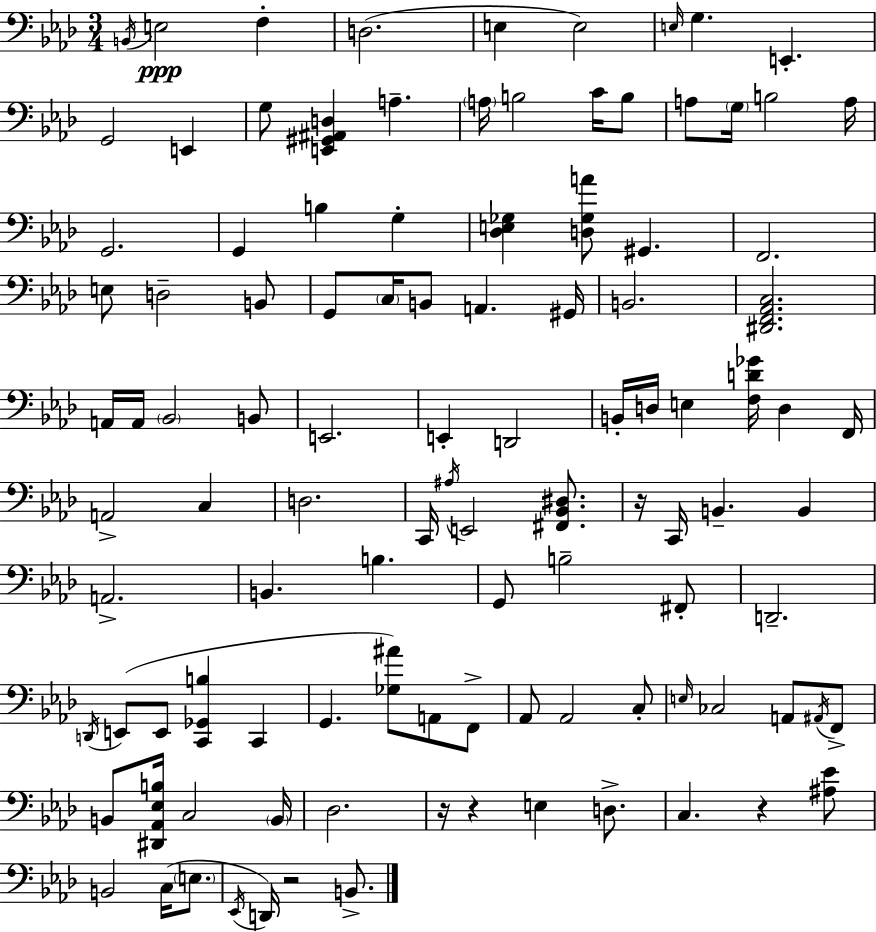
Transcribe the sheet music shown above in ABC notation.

X:1
T:
M:3/4
L:1/8
K:Fm clef=bass
{/=B,,/2} !ppp!=E,4 .F,2 | (=D,6 | =E,2 =E,4) | {=E,/2} G,3 .=E,,3 |
G,,4 =E,,2 | G, [=E,,^G,,^A,,=D,]2 !tenuto!=A,3 | =A,/2 =B,4 C/2 =B, | =A, G,/2 =B,4 =A,/2 |
G,,6 | G,,2 =B,2 .G,2 | [D,=E,_G,]2 [=D,_G,=A] ^G,,3 | F,,6 |
=E, !tenuto!=D,4 =B,, | G,, C,/2 =B,, =A,,3 ^G,,/2 | =B,,6 | [^D,,F,,A,,C,]6 |
=A,,/2 =A,,/2 B,,4 =B,, | =E,,6 | .=E,,2 =D,,4 | .=B,,/2 =D,/2 =E,2 [F,=D_G]/2 =D,2 F,,/2 |
!accent!=A,,4 C,2 | =D,6 | C,,/2 {/^A,/2} =E,,4 [^F,,B,,^D,]3/2 | z/2 C,,/2 !tenuto!=B,,3 =B,,2 |
!accent!=A,,6 | =B,,3 =B,3 | G,, !tenuto!=B,4 .^F,, | !tenuto!=D,,6 |
{/=D,,/2} (=E,, =E,, [C,,_G,,=B,]2 C,,2 | G,,3 [_G,^A]) =A,, !accent!F,, | A,, A,,4 .C, | {=E,/2} _C,4 =A,, {/^A,,/2} !accent!F,, |
=B,, [^D,,A,,E,=B,]/2 C,4 =B,,/2 | D,6 | z/2 z2 =E,2 !accent!=D,3/2 | C,3 z2 [^A,E] |
=B,,4 (C,/2 =E,3/2 | {/E,,/2} =D,,/2) z4 !accent!=B,,3/2 |]